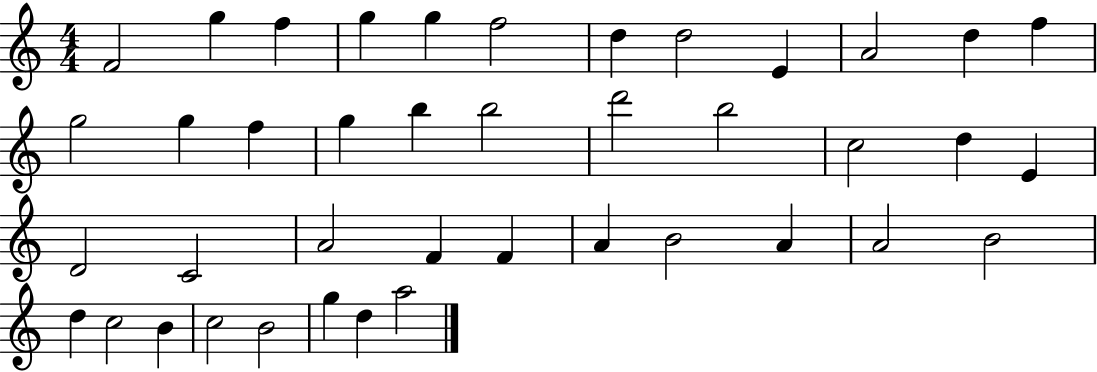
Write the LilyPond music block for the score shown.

{
  \clef treble
  \numericTimeSignature
  \time 4/4
  \key c \major
  f'2 g''4 f''4 | g''4 g''4 f''2 | d''4 d''2 e'4 | a'2 d''4 f''4 | \break g''2 g''4 f''4 | g''4 b''4 b''2 | d'''2 b''2 | c''2 d''4 e'4 | \break d'2 c'2 | a'2 f'4 f'4 | a'4 b'2 a'4 | a'2 b'2 | \break d''4 c''2 b'4 | c''2 b'2 | g''4 d''4 a''2 | \bar "|."
}